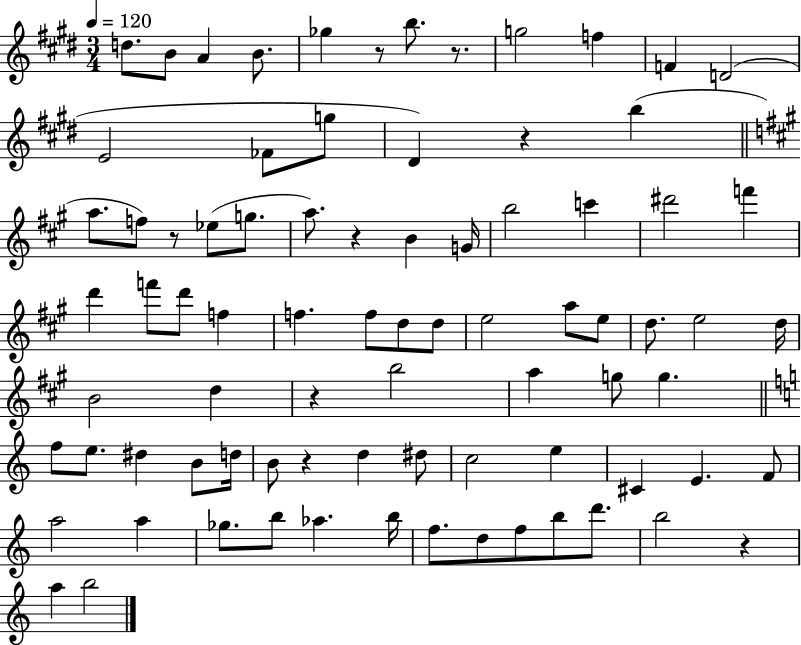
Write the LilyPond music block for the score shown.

{
  \clef treble
  \numericTimeSignature
  \time 3/4
  \key e \major
  \tempo 4 = 120
  d''8. b'8 a'4 b'8. | ges''4 r8 b''8. r8. | g''2 f''4 | f'4 d'2( | \break e'2 fes'8 g''8 | dis'4) r4 b''4( | \bar "||" \break \key a \major a''8. f''8) r8 ees''8( g''8. | a''8.) r4 b'4 g'16 | b''2 c'''4 | dis'''2 f'''4 | \break d'''4 f'''8 d'''8 f''4 | f''4. f''8 d''8 d''8 | e''2 a''8 e''8 | d''8. e''2 d''16 | \break b'2 d''4 | r4 b''2 | a''4 g''8 g''4. | \bar "||" \break \key a \minor f''8 e''8. dis''4 b'8 d''16 | b'8 r4 d''4 dis''8 | c''2 e''4 | cis'4 e'4. f'8 | \break a''2 a''4 | ges''8. b''8 aes''4. b''16 | f''8. d''8 f''8 b''8 d'''8. | b''2 r4 | \break a''4 b''2 | \bar "|."
}